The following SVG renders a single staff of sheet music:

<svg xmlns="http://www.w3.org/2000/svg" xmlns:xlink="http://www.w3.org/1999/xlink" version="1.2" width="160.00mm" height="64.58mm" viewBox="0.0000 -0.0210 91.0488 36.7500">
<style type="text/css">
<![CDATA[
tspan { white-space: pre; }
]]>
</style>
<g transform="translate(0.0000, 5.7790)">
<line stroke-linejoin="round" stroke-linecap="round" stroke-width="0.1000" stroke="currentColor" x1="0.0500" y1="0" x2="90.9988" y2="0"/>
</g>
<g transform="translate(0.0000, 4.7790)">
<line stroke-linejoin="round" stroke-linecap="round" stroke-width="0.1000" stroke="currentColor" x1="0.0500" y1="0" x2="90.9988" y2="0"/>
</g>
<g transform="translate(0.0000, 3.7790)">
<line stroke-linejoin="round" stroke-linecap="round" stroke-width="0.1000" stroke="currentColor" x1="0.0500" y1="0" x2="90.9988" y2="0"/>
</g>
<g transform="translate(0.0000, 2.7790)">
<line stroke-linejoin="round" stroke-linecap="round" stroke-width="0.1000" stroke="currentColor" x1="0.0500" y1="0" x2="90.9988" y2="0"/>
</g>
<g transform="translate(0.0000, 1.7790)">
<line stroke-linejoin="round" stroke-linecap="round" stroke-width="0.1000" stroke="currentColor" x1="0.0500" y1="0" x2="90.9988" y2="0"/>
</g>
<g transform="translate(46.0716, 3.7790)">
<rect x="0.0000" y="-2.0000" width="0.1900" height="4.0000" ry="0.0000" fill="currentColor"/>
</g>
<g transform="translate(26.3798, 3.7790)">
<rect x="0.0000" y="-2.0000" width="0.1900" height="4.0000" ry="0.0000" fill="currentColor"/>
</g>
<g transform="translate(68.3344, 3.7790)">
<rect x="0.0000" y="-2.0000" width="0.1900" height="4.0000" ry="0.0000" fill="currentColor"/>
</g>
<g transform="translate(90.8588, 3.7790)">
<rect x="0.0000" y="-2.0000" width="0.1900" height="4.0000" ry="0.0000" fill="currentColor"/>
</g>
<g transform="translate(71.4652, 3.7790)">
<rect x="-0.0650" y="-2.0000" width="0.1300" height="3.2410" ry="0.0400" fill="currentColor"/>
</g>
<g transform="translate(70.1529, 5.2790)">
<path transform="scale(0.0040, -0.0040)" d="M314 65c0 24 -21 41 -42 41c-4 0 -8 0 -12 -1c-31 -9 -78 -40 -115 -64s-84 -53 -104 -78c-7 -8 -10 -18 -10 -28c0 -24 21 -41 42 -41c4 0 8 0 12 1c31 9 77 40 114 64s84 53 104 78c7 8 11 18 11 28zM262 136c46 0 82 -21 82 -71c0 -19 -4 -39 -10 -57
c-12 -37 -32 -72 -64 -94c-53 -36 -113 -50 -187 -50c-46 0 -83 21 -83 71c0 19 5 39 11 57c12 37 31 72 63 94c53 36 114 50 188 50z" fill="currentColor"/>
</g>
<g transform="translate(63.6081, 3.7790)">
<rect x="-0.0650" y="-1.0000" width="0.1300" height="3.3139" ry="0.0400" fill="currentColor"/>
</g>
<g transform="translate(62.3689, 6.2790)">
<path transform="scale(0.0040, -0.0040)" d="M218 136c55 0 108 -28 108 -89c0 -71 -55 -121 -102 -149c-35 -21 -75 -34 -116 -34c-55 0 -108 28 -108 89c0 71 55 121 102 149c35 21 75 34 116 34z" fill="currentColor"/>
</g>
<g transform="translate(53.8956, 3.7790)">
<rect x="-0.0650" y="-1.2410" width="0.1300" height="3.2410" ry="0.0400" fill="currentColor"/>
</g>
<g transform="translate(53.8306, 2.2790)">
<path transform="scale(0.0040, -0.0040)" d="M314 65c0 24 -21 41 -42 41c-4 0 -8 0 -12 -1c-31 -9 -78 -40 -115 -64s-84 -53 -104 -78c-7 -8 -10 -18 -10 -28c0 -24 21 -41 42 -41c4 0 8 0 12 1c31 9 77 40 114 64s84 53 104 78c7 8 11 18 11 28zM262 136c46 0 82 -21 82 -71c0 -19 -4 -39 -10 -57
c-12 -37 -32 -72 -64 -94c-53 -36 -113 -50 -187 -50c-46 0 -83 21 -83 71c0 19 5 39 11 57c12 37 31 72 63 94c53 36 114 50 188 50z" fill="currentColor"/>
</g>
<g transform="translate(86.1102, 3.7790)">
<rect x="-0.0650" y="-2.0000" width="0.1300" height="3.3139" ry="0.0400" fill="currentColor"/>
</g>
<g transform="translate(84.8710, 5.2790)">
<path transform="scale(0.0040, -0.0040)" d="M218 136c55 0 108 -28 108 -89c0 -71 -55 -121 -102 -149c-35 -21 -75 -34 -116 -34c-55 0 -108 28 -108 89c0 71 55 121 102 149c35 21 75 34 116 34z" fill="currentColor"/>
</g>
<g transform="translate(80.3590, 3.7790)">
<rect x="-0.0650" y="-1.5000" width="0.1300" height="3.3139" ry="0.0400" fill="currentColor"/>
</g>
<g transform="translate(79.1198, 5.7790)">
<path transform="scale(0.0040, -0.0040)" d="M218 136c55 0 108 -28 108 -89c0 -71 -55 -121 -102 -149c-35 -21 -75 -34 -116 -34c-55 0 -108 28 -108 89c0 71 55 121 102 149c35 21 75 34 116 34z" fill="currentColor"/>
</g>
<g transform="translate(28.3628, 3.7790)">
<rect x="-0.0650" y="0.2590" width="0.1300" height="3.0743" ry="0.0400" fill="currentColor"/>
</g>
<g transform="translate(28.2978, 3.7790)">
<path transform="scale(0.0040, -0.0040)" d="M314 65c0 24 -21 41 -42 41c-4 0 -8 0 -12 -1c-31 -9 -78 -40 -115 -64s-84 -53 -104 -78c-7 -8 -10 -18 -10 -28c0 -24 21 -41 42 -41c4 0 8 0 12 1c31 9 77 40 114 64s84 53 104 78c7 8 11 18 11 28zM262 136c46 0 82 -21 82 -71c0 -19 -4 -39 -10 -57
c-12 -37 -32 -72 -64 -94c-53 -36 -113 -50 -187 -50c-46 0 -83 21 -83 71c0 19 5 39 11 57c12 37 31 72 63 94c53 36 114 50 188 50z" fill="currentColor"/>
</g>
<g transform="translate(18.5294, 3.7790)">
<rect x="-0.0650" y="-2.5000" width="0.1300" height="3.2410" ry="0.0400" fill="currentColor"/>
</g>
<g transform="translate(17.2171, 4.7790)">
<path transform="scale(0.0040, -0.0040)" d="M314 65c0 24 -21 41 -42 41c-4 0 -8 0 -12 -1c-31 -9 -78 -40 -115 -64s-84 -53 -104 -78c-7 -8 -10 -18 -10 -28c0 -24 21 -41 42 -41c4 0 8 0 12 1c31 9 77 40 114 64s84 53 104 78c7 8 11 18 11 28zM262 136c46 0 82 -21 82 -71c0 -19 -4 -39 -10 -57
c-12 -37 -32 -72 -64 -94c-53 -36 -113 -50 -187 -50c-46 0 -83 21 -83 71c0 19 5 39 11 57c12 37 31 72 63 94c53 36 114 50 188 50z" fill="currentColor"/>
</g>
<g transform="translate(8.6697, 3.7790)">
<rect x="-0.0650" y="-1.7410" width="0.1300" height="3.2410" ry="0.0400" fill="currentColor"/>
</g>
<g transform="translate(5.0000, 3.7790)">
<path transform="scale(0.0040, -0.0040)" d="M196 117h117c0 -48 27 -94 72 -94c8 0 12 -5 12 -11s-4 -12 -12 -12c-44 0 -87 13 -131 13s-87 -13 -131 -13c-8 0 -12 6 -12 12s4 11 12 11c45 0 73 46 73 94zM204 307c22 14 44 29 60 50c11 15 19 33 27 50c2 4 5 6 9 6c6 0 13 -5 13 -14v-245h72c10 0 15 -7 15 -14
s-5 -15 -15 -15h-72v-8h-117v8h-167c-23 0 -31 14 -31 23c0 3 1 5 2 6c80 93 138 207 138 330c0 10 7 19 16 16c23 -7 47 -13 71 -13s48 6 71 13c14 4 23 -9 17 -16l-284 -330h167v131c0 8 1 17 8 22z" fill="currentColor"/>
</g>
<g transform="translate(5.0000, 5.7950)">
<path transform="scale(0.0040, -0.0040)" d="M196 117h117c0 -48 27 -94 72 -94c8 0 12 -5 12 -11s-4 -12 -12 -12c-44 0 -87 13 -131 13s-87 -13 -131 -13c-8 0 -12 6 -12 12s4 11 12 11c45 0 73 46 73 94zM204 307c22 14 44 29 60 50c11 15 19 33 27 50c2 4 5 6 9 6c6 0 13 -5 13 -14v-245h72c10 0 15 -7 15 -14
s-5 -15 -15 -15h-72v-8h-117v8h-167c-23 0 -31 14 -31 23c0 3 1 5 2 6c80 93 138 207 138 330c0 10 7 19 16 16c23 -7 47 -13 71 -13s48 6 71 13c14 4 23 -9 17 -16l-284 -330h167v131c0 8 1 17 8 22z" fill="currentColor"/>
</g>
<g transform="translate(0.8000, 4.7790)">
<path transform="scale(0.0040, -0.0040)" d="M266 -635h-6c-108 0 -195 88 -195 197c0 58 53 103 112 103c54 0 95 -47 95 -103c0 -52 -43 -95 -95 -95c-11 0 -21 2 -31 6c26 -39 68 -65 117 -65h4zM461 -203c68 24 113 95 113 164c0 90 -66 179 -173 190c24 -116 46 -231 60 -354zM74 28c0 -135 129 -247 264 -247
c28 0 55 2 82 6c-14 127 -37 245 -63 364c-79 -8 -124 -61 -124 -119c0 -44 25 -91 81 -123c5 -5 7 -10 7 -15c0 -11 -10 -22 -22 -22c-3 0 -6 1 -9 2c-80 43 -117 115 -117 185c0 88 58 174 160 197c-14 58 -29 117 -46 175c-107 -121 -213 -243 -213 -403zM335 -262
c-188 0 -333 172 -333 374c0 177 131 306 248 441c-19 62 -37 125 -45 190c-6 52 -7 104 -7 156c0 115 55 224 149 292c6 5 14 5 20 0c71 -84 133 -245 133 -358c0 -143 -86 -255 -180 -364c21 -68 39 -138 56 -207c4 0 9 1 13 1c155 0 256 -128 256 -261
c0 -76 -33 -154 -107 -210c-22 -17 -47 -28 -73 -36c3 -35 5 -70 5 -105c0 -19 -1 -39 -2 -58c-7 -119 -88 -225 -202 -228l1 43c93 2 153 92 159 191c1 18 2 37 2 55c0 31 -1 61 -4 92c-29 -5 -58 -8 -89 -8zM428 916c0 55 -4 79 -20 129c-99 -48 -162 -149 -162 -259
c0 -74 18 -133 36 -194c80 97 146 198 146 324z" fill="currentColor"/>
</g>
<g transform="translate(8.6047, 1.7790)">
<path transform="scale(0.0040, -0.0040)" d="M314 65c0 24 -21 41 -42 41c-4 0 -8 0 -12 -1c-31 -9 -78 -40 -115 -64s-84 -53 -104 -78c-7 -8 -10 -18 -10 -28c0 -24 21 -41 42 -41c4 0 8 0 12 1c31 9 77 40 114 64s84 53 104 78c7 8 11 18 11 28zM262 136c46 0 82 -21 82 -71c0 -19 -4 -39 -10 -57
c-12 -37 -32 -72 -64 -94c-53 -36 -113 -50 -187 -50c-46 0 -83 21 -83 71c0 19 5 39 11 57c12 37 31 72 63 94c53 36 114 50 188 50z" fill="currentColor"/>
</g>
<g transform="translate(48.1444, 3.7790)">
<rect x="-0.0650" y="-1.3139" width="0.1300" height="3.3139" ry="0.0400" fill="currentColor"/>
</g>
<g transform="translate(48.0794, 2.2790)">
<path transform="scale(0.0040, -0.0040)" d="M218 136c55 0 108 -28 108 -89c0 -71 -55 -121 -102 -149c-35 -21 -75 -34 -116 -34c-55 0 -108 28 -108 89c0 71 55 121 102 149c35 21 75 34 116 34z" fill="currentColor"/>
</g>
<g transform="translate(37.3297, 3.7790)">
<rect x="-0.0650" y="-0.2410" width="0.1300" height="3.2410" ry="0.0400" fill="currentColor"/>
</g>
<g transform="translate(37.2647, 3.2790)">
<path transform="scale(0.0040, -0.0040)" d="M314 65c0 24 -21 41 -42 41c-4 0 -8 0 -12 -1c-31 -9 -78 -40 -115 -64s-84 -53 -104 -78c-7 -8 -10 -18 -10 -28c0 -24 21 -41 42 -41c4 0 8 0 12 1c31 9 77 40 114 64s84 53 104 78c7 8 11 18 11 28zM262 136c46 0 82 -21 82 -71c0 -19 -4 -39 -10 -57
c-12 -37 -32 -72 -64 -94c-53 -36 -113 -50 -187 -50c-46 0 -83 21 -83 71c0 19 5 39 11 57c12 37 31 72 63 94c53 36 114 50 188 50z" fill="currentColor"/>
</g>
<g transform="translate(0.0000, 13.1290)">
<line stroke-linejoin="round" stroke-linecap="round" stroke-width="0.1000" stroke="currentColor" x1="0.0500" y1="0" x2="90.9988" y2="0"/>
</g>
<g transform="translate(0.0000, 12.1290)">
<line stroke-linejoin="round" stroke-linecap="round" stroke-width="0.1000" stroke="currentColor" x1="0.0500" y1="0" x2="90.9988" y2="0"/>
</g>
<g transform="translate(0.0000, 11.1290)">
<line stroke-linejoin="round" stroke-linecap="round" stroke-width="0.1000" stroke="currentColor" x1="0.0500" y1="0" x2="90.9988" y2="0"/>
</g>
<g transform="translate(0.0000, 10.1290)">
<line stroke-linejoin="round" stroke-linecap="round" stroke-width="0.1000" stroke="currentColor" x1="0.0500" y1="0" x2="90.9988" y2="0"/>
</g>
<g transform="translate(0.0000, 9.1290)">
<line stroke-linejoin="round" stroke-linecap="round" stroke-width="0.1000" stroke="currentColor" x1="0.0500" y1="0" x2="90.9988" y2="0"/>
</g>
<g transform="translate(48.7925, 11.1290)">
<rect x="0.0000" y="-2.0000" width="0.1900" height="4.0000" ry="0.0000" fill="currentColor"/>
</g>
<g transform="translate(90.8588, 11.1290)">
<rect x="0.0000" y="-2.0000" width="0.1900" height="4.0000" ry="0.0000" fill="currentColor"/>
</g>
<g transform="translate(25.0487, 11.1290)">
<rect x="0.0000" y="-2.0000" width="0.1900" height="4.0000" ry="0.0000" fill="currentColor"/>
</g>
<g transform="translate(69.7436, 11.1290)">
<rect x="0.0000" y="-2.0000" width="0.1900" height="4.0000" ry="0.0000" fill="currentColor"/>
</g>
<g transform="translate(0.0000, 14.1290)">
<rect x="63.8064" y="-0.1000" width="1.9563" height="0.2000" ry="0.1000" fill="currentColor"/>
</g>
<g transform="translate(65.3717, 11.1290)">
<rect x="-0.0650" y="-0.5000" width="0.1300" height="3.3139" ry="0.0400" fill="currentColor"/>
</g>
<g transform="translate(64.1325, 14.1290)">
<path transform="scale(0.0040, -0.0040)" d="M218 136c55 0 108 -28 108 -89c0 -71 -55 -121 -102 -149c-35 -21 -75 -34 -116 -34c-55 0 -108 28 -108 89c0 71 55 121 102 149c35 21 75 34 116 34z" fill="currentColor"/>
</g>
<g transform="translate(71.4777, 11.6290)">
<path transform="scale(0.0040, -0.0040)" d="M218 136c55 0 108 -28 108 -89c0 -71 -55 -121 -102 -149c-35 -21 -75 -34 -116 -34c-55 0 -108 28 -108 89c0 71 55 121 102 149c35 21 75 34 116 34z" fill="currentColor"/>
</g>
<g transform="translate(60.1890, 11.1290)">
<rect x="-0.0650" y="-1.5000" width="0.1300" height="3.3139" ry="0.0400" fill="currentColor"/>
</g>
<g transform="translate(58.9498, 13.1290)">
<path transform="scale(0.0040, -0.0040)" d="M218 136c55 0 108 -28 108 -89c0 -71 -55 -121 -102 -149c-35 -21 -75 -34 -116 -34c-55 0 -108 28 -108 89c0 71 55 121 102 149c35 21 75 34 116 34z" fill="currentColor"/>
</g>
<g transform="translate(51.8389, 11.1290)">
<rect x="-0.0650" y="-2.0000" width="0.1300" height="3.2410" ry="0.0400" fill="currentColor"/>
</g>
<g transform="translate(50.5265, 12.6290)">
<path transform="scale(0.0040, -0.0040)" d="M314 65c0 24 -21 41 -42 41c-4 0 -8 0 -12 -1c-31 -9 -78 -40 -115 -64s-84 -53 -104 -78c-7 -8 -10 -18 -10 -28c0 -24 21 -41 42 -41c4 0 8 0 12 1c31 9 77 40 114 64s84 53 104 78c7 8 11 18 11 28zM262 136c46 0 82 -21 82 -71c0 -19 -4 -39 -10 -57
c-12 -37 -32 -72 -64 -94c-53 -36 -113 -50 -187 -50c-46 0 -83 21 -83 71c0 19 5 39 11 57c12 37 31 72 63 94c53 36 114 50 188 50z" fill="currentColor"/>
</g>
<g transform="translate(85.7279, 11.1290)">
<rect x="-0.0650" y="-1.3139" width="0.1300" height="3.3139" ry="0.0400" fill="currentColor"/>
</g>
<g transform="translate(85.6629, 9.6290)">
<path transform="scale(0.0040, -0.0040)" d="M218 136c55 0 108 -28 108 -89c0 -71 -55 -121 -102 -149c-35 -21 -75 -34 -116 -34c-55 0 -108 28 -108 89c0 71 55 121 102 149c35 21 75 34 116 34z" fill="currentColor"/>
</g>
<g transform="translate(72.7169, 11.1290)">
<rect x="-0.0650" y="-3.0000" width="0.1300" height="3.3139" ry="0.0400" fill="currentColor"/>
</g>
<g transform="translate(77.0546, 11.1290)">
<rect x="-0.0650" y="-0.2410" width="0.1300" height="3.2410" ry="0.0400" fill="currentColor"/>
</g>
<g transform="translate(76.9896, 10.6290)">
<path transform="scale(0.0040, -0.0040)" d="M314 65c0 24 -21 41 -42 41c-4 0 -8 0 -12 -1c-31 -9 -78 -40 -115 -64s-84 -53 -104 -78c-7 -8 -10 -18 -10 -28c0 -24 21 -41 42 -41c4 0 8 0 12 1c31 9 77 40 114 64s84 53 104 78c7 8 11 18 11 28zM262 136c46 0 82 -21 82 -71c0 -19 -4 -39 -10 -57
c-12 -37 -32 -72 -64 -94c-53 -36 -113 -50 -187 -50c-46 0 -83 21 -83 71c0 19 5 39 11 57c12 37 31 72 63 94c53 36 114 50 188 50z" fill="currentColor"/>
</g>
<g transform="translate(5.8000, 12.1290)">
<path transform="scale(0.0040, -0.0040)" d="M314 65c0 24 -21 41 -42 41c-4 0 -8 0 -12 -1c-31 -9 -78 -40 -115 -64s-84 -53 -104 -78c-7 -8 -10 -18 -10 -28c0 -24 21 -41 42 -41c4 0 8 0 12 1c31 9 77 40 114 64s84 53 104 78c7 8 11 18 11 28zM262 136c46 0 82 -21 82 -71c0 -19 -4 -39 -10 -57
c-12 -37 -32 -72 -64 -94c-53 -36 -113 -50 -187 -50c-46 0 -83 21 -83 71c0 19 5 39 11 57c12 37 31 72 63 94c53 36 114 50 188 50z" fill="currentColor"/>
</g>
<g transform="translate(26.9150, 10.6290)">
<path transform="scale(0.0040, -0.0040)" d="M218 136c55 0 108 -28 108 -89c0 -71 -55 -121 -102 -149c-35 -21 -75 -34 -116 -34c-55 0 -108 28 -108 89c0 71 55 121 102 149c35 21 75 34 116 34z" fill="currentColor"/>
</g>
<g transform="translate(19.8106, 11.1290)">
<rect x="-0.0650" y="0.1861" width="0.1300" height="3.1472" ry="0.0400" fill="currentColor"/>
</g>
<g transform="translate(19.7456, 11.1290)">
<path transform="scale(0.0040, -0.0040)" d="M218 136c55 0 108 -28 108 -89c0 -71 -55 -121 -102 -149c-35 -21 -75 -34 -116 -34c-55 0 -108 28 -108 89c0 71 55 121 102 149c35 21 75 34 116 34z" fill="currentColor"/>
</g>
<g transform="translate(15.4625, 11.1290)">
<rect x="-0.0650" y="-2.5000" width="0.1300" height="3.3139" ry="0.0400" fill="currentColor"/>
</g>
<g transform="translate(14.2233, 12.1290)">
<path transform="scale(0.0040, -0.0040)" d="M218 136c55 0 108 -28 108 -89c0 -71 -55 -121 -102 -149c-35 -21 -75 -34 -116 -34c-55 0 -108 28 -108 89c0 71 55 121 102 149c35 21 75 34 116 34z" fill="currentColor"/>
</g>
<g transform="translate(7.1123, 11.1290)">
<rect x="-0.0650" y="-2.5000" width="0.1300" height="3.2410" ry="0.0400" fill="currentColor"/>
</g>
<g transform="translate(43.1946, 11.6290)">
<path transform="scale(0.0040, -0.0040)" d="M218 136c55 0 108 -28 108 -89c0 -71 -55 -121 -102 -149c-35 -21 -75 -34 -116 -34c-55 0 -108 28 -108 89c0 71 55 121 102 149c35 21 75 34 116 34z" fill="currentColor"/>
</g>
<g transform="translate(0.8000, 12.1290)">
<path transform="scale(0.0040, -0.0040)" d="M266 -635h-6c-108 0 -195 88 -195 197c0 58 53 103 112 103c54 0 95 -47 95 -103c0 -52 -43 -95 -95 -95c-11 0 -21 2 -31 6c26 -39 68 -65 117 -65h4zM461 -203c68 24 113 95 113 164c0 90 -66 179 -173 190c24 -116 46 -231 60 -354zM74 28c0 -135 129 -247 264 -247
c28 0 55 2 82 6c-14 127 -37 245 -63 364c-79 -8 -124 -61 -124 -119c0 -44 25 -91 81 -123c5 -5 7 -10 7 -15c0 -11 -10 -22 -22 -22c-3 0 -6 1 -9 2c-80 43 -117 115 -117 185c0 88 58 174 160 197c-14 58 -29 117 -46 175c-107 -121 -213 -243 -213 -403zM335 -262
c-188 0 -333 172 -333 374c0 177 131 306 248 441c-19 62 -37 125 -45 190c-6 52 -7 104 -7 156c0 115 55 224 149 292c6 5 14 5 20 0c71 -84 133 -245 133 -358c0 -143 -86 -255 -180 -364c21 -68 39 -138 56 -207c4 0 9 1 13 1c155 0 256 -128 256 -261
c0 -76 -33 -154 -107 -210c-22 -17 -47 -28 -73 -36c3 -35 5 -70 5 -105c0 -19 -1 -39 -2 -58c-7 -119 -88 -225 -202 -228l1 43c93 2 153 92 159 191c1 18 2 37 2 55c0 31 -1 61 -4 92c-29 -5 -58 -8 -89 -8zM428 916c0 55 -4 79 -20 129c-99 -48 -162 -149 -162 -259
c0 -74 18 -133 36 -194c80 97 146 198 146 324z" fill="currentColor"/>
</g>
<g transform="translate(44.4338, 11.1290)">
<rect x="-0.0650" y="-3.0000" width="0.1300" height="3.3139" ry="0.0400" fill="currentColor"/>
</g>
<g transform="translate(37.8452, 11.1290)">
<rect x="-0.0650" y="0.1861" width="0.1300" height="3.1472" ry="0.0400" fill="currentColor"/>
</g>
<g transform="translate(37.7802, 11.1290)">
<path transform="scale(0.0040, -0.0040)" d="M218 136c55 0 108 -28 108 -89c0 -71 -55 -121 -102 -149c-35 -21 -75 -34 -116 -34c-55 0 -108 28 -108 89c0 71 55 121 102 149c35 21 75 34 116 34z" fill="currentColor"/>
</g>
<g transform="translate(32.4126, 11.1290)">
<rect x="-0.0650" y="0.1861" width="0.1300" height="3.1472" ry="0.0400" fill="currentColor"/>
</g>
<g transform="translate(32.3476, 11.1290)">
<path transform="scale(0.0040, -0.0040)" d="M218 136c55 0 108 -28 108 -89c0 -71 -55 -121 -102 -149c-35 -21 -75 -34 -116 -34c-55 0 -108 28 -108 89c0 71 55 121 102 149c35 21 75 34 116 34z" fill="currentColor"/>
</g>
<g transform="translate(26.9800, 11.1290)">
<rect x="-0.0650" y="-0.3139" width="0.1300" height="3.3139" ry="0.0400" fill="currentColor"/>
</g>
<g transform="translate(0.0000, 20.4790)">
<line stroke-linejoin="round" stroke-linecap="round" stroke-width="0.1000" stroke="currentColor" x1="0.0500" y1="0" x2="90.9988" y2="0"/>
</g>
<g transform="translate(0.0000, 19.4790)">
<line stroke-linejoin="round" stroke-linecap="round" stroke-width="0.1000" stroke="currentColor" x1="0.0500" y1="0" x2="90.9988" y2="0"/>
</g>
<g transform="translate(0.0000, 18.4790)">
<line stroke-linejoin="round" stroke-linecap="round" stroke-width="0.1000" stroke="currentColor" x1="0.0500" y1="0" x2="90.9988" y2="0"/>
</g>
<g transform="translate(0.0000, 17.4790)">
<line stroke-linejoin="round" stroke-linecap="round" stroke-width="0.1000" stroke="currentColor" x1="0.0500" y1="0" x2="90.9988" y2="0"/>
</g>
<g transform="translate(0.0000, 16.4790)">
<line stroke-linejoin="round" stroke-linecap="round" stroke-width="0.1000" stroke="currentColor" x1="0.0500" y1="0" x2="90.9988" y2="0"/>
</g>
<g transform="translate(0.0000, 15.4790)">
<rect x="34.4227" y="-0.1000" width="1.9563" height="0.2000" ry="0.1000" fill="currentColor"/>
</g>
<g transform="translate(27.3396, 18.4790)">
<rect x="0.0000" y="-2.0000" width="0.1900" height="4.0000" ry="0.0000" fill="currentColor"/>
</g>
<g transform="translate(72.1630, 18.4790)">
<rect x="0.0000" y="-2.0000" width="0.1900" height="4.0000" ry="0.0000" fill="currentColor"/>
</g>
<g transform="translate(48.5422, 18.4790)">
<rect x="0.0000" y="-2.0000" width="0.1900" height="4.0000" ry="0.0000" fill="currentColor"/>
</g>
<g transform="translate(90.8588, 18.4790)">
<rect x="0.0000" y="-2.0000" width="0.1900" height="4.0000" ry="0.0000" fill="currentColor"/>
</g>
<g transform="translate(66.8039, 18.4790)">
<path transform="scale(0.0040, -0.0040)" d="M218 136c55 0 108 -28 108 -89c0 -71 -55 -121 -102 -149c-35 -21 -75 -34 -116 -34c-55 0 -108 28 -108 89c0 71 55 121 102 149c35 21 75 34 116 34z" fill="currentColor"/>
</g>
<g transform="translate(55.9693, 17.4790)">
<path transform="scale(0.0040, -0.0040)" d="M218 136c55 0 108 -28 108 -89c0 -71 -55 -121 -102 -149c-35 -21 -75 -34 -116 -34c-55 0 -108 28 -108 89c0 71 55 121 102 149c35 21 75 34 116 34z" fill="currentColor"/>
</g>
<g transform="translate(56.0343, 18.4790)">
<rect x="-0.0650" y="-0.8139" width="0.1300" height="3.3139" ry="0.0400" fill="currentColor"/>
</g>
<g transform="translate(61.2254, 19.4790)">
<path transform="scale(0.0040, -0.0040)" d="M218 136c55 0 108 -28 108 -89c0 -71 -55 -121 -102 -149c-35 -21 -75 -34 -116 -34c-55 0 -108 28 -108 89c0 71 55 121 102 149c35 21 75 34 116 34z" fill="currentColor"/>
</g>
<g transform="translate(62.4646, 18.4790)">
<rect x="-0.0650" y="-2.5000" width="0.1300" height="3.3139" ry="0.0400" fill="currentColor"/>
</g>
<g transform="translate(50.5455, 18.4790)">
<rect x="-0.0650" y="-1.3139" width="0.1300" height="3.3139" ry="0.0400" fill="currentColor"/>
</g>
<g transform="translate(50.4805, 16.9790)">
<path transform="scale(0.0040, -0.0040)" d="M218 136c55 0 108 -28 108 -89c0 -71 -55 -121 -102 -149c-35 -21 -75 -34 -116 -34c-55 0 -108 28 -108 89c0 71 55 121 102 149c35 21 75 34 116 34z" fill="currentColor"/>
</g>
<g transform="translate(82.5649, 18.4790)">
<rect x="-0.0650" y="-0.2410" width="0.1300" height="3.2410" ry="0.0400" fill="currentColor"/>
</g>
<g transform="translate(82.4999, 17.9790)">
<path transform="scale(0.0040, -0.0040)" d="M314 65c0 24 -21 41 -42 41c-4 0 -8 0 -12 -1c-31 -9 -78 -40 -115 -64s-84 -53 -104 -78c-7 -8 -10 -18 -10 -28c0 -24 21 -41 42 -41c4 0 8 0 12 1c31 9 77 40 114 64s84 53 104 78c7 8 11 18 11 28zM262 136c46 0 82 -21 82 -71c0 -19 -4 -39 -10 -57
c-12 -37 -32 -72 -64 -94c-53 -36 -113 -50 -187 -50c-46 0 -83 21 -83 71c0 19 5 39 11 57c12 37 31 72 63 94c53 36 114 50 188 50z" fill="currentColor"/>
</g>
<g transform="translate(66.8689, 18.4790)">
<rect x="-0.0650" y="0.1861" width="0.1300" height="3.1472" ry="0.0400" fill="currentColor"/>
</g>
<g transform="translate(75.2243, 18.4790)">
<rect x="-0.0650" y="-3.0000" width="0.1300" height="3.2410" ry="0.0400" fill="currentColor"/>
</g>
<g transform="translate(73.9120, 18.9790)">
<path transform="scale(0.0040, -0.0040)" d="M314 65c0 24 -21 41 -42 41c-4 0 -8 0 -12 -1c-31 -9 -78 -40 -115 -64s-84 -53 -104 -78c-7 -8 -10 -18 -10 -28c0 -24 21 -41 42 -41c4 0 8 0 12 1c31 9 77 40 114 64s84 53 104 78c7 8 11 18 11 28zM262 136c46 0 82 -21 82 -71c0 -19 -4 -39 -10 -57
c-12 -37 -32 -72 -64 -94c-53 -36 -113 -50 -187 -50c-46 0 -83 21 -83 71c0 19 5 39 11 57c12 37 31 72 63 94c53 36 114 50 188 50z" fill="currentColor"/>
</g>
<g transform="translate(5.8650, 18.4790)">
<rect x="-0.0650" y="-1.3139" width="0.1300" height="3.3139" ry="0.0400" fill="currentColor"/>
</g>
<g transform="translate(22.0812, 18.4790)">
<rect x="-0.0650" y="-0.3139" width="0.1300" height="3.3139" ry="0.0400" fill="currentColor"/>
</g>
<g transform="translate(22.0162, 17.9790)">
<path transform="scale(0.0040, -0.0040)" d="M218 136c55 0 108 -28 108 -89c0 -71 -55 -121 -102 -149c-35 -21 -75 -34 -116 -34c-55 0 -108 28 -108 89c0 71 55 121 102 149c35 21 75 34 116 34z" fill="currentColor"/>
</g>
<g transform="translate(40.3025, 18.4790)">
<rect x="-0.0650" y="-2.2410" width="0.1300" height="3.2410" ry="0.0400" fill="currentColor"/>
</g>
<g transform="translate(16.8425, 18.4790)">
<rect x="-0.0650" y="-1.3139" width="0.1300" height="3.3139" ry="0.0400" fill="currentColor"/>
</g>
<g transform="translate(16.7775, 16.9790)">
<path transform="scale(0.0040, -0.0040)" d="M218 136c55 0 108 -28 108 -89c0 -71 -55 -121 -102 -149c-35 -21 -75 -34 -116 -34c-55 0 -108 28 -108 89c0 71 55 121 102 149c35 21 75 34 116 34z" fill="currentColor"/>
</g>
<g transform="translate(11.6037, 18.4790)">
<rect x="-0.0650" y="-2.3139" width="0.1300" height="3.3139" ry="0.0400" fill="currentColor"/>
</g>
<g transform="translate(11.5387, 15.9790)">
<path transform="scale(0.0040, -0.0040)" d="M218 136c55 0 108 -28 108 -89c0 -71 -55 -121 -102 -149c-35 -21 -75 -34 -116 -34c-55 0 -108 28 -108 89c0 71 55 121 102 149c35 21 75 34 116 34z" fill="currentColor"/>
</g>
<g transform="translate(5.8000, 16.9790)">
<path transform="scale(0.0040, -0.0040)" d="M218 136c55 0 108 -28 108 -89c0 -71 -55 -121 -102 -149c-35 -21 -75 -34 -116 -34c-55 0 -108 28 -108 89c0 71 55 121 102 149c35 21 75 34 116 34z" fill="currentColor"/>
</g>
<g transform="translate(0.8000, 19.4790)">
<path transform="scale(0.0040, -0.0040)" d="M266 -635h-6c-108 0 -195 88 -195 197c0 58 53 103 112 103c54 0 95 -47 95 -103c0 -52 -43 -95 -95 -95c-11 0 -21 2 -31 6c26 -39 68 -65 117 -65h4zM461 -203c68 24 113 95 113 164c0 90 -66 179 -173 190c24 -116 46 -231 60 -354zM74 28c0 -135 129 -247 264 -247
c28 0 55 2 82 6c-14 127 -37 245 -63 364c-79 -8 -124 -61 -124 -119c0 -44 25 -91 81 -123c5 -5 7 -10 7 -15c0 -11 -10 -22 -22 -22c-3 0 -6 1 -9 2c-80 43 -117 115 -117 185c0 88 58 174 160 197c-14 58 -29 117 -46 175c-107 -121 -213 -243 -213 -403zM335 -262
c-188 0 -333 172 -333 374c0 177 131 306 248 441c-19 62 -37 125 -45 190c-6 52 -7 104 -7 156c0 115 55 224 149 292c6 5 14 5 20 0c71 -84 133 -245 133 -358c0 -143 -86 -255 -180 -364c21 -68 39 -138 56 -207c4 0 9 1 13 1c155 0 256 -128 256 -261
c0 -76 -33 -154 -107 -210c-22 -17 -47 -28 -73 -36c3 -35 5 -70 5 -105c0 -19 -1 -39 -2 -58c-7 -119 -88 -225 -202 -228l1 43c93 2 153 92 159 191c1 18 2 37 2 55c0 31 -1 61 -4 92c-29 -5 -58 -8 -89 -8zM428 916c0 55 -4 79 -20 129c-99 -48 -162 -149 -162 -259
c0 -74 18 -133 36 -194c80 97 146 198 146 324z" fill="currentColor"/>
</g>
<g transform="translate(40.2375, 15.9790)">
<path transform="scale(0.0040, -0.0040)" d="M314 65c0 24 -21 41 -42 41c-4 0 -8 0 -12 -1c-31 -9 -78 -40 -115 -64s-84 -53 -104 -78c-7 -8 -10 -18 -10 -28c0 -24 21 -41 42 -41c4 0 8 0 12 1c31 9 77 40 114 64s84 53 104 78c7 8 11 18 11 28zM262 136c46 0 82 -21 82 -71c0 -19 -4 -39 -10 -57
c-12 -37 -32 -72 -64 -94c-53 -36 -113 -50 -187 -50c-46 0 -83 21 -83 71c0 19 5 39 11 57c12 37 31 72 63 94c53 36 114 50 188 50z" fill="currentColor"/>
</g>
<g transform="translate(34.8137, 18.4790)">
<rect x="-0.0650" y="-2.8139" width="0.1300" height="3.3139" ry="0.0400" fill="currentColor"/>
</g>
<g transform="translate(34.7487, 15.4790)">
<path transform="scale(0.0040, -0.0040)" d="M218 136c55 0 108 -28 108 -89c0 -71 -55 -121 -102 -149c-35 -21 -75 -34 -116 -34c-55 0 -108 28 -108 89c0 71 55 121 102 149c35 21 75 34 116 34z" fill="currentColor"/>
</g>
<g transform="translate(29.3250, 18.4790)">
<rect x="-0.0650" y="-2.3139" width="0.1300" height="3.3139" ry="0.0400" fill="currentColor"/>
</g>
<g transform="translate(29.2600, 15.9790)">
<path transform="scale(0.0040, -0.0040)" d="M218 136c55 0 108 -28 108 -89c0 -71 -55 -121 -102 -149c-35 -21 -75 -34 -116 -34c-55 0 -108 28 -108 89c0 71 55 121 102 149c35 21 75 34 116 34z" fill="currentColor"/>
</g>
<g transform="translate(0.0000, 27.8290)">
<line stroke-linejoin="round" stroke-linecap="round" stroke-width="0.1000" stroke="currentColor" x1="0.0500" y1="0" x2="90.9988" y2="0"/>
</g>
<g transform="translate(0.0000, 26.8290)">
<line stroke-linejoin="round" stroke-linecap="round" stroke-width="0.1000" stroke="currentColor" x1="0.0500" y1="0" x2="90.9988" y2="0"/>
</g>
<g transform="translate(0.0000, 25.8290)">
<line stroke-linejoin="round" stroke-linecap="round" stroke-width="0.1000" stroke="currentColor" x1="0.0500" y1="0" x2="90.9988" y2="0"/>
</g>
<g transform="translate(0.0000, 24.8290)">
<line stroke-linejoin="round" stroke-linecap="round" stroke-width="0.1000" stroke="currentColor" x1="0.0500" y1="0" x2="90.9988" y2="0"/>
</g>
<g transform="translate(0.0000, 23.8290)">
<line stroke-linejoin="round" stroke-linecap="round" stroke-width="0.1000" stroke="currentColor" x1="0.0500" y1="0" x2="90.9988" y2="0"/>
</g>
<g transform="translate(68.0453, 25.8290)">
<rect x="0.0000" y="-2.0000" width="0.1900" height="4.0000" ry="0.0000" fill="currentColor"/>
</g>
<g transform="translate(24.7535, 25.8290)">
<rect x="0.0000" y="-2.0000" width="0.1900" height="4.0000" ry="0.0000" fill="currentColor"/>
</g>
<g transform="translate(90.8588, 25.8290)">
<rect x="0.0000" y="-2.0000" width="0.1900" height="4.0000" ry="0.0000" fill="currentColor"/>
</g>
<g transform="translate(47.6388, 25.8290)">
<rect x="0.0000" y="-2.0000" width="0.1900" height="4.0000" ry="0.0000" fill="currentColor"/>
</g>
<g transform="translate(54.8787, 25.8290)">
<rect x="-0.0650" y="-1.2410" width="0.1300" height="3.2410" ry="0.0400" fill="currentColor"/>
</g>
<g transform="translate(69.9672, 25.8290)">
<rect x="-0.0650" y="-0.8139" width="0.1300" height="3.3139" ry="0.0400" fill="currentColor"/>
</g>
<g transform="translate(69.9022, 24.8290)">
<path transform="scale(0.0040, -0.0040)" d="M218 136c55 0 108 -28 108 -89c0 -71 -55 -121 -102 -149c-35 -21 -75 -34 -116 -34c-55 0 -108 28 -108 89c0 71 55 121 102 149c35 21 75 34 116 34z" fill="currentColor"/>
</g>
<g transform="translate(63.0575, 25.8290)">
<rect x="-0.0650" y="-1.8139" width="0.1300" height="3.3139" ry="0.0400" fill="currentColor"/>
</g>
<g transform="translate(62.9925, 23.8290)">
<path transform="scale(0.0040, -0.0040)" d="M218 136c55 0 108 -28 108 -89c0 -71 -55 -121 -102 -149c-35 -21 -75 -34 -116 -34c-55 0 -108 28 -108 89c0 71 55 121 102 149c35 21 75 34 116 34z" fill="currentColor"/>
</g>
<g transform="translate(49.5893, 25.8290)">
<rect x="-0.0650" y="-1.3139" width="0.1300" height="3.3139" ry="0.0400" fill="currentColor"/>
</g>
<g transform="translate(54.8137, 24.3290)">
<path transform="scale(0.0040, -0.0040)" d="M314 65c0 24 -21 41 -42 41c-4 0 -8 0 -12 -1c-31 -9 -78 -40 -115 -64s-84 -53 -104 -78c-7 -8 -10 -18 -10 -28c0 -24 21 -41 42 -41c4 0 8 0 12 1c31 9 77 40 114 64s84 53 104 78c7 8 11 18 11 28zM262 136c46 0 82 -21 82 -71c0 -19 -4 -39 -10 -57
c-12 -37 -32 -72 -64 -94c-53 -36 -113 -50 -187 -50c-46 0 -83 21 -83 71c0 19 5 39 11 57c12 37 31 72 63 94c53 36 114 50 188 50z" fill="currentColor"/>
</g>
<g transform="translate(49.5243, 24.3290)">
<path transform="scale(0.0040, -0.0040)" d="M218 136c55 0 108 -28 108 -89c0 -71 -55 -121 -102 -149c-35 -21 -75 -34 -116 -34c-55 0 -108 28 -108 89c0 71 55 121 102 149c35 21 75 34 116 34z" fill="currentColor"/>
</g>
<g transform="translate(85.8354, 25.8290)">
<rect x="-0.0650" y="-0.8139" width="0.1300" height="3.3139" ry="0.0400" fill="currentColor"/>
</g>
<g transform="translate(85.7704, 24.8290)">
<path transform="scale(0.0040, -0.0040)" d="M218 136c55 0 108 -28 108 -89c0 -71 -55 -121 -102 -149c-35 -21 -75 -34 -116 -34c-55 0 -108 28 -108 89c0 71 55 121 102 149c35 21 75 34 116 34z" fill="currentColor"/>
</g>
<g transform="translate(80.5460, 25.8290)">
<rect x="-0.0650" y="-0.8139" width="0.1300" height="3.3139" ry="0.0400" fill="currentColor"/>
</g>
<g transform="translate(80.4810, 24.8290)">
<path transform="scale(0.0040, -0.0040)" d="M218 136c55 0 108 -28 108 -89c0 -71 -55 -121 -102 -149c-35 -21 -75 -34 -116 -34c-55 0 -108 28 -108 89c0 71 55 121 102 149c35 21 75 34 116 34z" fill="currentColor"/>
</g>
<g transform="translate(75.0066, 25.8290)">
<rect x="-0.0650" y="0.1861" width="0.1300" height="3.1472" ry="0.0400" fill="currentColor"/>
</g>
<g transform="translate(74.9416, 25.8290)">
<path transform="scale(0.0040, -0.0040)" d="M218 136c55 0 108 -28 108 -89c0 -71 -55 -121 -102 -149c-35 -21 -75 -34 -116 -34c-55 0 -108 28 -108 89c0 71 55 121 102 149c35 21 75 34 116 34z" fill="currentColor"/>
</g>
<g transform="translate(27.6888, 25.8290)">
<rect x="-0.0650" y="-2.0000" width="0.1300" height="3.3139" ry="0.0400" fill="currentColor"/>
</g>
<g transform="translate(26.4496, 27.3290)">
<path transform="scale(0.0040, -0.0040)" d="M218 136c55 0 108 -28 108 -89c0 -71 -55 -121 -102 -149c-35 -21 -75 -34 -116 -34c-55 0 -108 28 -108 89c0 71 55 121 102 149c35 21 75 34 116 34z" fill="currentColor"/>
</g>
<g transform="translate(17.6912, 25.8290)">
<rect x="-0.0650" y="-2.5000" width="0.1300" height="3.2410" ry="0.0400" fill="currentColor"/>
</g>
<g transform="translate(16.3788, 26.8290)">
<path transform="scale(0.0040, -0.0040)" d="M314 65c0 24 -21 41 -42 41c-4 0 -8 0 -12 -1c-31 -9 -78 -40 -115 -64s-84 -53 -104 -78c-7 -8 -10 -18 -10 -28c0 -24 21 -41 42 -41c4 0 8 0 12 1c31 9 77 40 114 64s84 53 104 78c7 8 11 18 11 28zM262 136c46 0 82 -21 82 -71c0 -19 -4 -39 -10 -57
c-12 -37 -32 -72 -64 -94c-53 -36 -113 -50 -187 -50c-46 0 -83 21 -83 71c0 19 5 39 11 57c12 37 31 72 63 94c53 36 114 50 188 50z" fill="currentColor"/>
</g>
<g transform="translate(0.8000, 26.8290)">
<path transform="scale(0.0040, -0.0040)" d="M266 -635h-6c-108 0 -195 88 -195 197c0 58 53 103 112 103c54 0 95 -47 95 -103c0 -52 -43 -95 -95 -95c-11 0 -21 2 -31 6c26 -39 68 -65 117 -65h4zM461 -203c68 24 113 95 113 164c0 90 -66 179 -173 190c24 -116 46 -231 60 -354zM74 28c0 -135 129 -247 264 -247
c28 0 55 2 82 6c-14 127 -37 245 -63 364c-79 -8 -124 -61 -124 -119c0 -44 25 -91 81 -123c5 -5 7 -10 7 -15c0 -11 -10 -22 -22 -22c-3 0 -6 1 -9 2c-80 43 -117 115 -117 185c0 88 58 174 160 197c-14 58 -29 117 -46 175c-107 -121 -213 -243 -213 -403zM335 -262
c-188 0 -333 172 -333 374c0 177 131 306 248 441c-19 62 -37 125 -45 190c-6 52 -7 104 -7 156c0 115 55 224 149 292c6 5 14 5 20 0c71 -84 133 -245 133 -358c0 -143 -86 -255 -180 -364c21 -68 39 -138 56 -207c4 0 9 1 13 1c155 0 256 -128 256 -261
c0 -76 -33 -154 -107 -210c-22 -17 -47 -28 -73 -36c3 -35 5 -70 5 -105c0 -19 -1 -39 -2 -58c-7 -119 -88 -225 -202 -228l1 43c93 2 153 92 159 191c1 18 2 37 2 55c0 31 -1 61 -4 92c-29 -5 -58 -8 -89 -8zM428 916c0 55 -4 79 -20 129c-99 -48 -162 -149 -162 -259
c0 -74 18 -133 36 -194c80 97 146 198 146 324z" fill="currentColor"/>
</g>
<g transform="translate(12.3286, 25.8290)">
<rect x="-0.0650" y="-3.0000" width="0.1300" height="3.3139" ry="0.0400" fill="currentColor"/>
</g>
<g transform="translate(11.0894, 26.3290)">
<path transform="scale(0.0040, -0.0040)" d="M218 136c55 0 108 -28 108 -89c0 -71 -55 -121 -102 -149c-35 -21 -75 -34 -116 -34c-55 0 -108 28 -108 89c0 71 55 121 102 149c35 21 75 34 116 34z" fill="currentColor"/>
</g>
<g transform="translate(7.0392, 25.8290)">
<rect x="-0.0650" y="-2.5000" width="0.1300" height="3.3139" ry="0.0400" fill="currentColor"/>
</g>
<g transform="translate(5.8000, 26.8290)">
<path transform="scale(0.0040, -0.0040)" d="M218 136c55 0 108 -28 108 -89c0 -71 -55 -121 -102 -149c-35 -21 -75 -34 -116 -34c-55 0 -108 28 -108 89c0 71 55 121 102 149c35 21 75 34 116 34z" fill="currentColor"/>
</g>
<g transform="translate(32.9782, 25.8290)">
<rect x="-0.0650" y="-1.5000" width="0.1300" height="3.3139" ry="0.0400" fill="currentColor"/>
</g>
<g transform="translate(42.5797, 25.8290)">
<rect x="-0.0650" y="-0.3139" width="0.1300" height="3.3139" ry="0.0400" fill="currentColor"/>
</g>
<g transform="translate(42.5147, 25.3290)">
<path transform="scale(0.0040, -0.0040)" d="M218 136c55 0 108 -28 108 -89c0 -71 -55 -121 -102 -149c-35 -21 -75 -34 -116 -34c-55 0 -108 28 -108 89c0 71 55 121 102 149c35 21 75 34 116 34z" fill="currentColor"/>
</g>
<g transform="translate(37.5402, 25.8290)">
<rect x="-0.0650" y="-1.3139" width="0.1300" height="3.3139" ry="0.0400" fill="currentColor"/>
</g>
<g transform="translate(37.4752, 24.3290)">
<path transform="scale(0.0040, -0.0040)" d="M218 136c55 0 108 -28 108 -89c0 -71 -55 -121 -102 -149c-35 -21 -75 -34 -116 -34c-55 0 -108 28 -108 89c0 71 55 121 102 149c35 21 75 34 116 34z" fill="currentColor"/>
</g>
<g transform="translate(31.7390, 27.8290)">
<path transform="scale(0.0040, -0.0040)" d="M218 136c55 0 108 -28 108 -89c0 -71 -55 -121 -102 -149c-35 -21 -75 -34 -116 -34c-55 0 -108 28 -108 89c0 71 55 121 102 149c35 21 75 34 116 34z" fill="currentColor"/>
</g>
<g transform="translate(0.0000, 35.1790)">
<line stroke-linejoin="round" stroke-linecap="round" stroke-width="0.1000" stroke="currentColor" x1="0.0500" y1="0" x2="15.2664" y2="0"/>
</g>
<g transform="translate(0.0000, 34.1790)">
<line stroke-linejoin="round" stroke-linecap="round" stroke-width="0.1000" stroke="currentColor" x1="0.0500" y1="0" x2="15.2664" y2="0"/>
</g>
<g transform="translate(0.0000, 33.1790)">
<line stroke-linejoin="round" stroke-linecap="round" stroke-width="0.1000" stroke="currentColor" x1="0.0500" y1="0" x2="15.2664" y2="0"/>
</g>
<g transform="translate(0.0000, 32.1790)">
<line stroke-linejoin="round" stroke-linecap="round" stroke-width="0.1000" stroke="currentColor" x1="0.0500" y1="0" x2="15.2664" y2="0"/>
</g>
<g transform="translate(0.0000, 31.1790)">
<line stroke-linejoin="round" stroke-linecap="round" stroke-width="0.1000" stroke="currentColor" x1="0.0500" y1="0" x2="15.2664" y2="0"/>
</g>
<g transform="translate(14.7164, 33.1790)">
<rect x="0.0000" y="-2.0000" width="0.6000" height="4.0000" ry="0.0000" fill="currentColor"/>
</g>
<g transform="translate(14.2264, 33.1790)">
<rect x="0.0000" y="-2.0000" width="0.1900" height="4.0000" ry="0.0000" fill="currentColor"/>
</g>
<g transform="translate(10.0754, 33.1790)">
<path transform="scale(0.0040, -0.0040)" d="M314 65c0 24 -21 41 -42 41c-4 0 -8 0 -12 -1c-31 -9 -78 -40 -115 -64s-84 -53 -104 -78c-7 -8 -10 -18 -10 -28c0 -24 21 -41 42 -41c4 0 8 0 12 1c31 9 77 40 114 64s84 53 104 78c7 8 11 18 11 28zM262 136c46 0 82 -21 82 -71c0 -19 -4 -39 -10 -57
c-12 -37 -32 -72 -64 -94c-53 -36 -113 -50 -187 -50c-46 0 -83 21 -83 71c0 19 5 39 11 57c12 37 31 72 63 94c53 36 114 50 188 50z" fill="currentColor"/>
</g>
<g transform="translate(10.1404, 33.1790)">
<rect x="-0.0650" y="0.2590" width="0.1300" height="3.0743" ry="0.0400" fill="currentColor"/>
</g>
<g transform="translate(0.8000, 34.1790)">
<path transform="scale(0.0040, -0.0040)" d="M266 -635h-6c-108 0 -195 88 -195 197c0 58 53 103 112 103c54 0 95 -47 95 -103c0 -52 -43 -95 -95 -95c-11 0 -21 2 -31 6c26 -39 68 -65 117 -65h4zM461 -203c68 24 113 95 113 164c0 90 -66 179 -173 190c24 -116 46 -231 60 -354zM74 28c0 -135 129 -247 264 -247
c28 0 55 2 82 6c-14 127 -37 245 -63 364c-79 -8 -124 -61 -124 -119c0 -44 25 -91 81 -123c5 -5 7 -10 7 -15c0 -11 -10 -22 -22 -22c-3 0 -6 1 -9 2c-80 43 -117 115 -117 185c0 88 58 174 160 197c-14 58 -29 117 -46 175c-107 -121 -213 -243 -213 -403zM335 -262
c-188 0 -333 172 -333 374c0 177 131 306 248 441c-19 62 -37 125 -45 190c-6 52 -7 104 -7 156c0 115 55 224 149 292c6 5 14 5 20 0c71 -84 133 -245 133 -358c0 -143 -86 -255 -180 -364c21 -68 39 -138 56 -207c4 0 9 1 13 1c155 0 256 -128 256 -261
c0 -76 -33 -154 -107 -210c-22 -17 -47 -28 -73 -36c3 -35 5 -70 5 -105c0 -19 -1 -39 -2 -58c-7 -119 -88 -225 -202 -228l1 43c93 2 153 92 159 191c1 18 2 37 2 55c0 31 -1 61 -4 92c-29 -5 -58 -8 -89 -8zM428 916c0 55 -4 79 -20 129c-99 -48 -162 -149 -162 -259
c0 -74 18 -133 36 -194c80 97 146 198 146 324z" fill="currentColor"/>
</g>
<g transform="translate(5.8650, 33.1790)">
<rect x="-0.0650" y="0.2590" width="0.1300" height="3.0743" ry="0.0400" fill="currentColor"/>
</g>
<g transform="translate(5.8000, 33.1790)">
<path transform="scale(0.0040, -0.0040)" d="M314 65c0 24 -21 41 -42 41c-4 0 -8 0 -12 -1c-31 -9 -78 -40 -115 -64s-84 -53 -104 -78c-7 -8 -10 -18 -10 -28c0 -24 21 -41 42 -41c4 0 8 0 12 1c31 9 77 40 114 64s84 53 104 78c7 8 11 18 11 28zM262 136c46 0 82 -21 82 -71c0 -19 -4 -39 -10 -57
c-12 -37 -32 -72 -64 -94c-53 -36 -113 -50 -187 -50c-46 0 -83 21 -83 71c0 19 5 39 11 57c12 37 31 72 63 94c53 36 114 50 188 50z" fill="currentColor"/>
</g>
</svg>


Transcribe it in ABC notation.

X:1
T:
M:4/4
L:1/8
K:C
f4 G4 | B4 c4 | e2 e4 D2 | F4 E2 F2 |
G4 G2 B2 | c2 B2 B2 A2 | F4 E2 C2 | A2 c4 e2 |
e2 g2 e2 c2 | g2 a2 g4 | e2 d2 G2 B2 | A4 c4 |
G2 A2 G4 | F2 E2 e2 c2 | e2 e4 f2 | d2 B2 d2 d2 |
B4 B4 |]